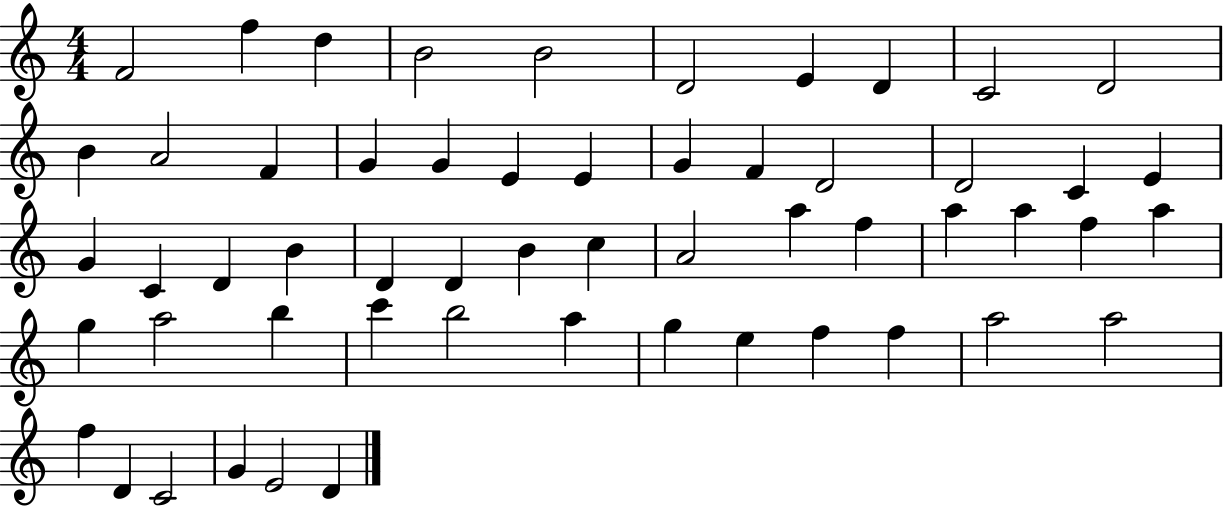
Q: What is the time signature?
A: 4/4